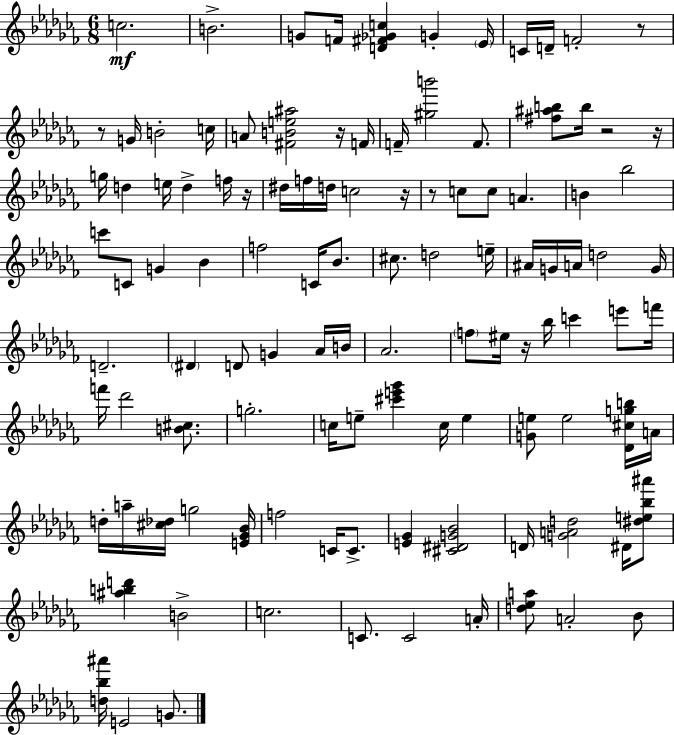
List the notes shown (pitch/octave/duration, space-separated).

C5/h. B4/h. G4/e F4/s [D4,F#4,Gb4,C5]/q G4/q Eb4/s C4/s D4/s F4/h R/e R/e G4/s B4/h C5/s A4/e [F#4,B4,E5,A#5]/h R/s F4/s F4/s [G#5,B6]/h F4/e. [F#5,A#5,B5]/e B5/s R/h R/s G5/s D5/q E5/s D5/q F5/s R/s D#5/s F5/s D5/s C5/h R/s R/e C5/e C5/e A4/q. B4/q Bb5/h C6/e C4/e G4/q Bb4/q F5/h C4/s Bb4/e. C#5/e. D5/h E5/s A#4/s G4/s A4/s D5/h G4/s D4/h. D#4/q D4/e G4/q Ab4/s B4/s Ab4/h. F5/e E#5/s R/s Bb5/s C6/q E6/e F6/s F6/s Db6/h [B4,C#5]/e. G5/h. C5/s E5/e [C#6,E6,Gb6]/q C5/s E5/q [G4,E5]/e E5/h [Db4,C#5,G5,B5]/s A4/s D5/s A5/s [C#5,Db5]/s G5/h [E4,Gb4,Bb4]/s F5/h C4/s C4/e. [E4,Gb4]/q [C#4,D#4,G4,Bb4]/h D4/s [G4,A4,D5]/h D#4/s [D#5,E5,Bb5,A#6]/e [A#5,B5,D6]/q B4/h C5/h. C4/e. C4/h A4/s [D5,Eb5,A5]/e A4/h Bb4/e [D5,Bb5,A#6]/s E4/h G4/e.